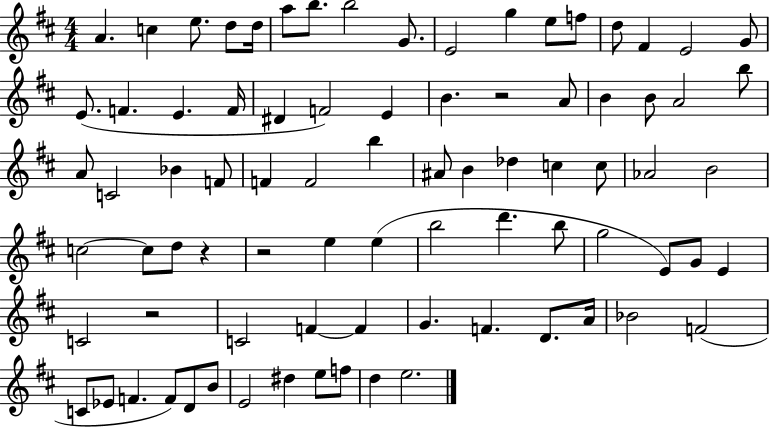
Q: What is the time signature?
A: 4/4